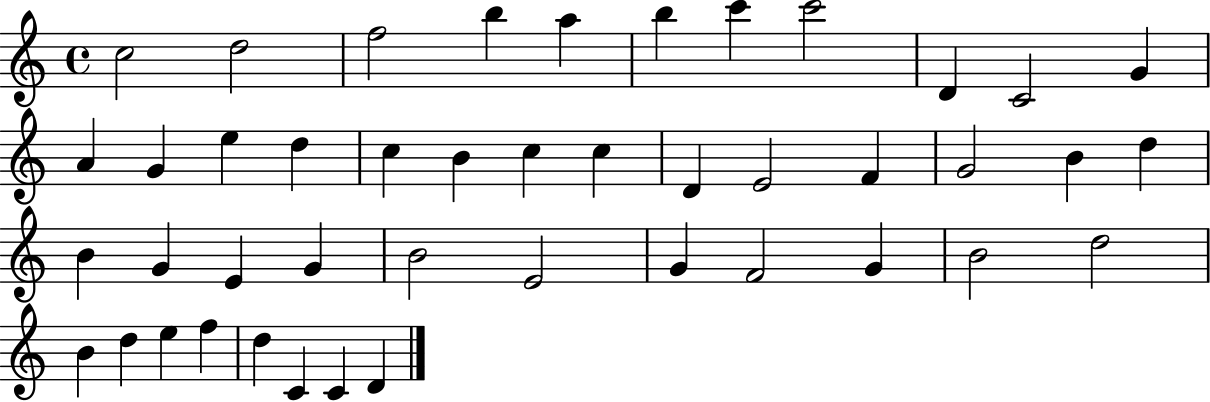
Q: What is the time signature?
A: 4/4